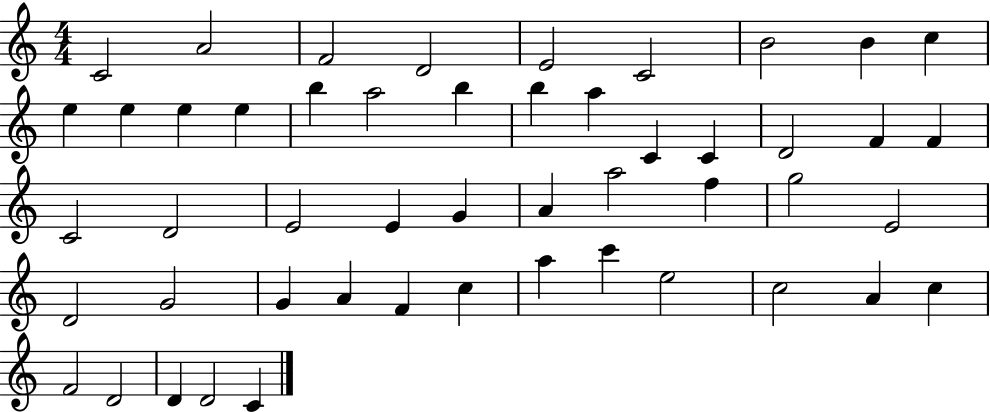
X:1
T:
M:4/4
L:1/8
K:C
C4 A4 | F4 D4 | E4 C4 | B4 B2 c2 |
e2 e2 e2 e2 | b2 a4 b2 | b2 a2 C2 C2 | D4 F2 F2 |
C4 D4 | E4 E2 G2 | A2 a4 f2 | g4 E4 |
D4 G4 | G2 A2 F2 c2 | a2 c'2 e4 | c4 A2 c2 |
F4 D4 | D2 D4 C2 |]